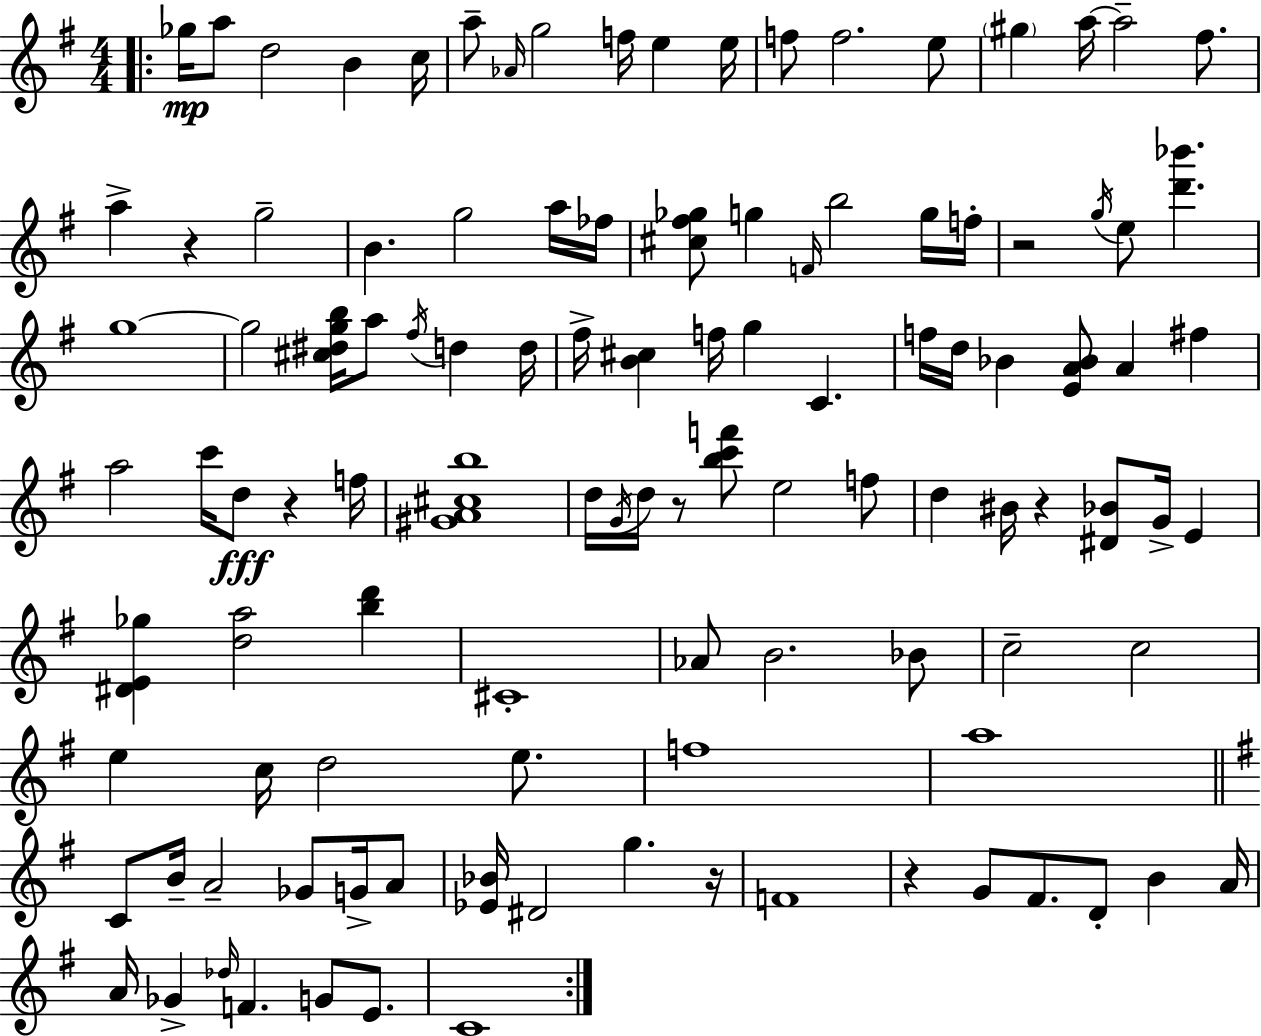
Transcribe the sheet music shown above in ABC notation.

X:1
T:
M:4/4
L:1/8
K:Em
|: !mp!_g/2 a d4 B2 c/2 | !tenuto!a {_A/2} g4 =f/2 e2 e/2 | =f =f6 e | ^g2 a/2- !tenuto!a4 f3/2 |
!accent!a2 z2 !tenuto!g4 | B3 g4 a/2 _f/2 | [^cf_g] =g2 {=F/2} b4 =g/2 .=f/2 | z4 {/g/2} e [d'_b']3 |
g8- | g4 [^c^dgb]/2 a {/f/2} =d2 =d/2 | !accent!f/2 [B^c]2 =f/2 g2 =C3 | =f/2 d/2 _B2 [EA_B] A2 ^f2 |
a4 c'/2 !fff!d z2 =f/2 | [^GA^cb]8 | d/2 {/G/2} d/2 z [bc'=f'] e4 =f | d2 ^B/2 z2 [^D_B] !accent!G/2 E2 |
[^DE_g]2 [=da]4 [b=d']2 | .^C8 | _A B6 _B | !tenuto!c4 c4 |
e2 c/2 d4 e3/2 | =f8 | a8 ||
K:Em
C !tenuto!B/2 !tenuto!A4 _G !accent!=G/2 A | [_E_B]/2 ^D4 g3 z/2 | =F8 | z2 G F3/2 .D B2 A/2 |
A/2 !accent!_G2 {_d/2} =F3 =G E3/2 | C8 :|